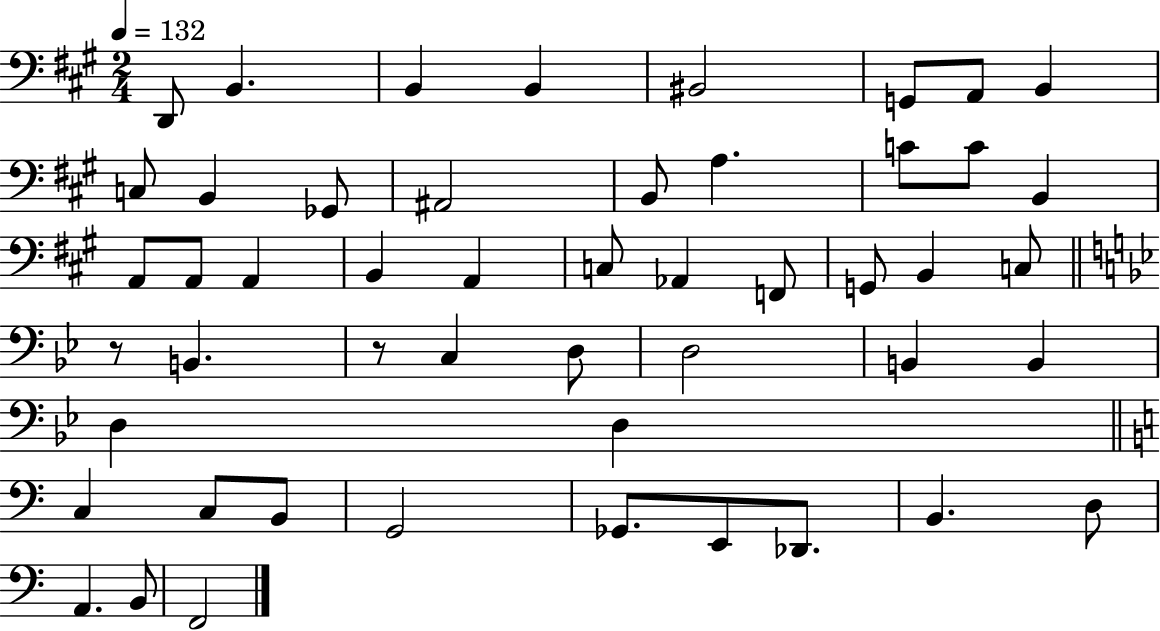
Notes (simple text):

D2/e B2/q. B2/q B2/q B#2/h G2/e A2/e B2/q C3/e B2/q Gb2/e A#2/h B2/e A3/q. C4/e C4/e B2/q A2/e A2/e A2/q B2/q A2/q C3/e Ab2/q F2/e G2/e B2/q C3/e R/e B2/q. R/e C3/q D3/e D3/h B2/q B2/q D3/q D3/q C3/q C3/e B2/e G2/h Gb2/e. E2/e Db2/e. B2/q. D3/e A2/q. B2/e F2/h